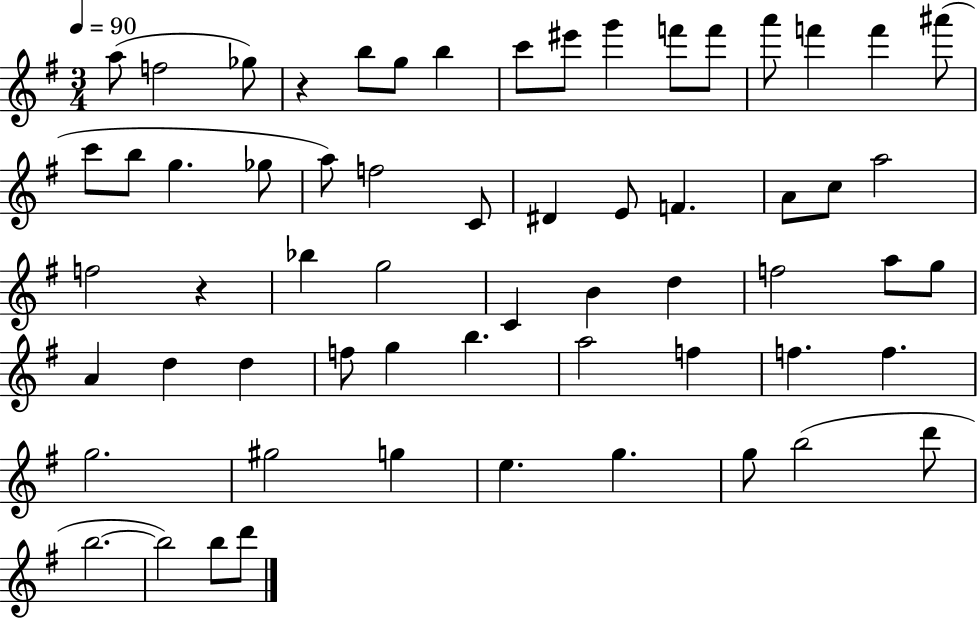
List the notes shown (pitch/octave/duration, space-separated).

A5/e F5/h Gb5/e R/q B5/e G5/e B5/q C6/e E#6/e G6/q F6/e F6/e A6/e F6/q F6/q A#6/e C6/e B5/e G5/q. Gb5/e A5/e F5/h C4/e D#4/q E4/e F4/q. A4/e C5/e A5/h F5/h R/q Bb5/q G5/h C4/q B4/q D5/q F5/h A5/e G5/e A4/q D5/q D5/q F5/e G5/q B5/q. A5/h F5/q F5/q. F5/q. G5/h. G#5/h G5/q E5/q. G5/q. G5/e B5/h D6/e B5/h. B5/h B5/e D6/e